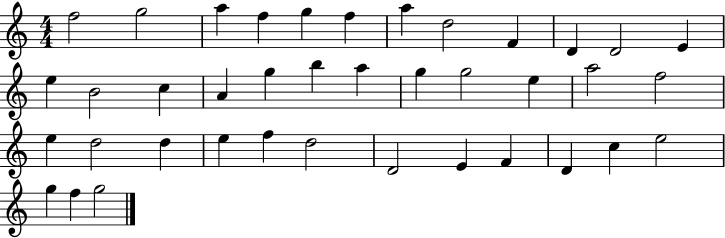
F5/h G5/h A5/q F5/q G5/q F5/q A5/q D5/h F4/q D4/q D4/h E4/q E5/q B4/h C5/q A4/q G5/q B5/q A5/q G5/q G5/h E5/q A5/h F5/h E5/q D5/h D5/q E5/q F5/q D5/h D4/h E4/q F4/q D4/q C5/q E5/h G5/q F5/q G5/h